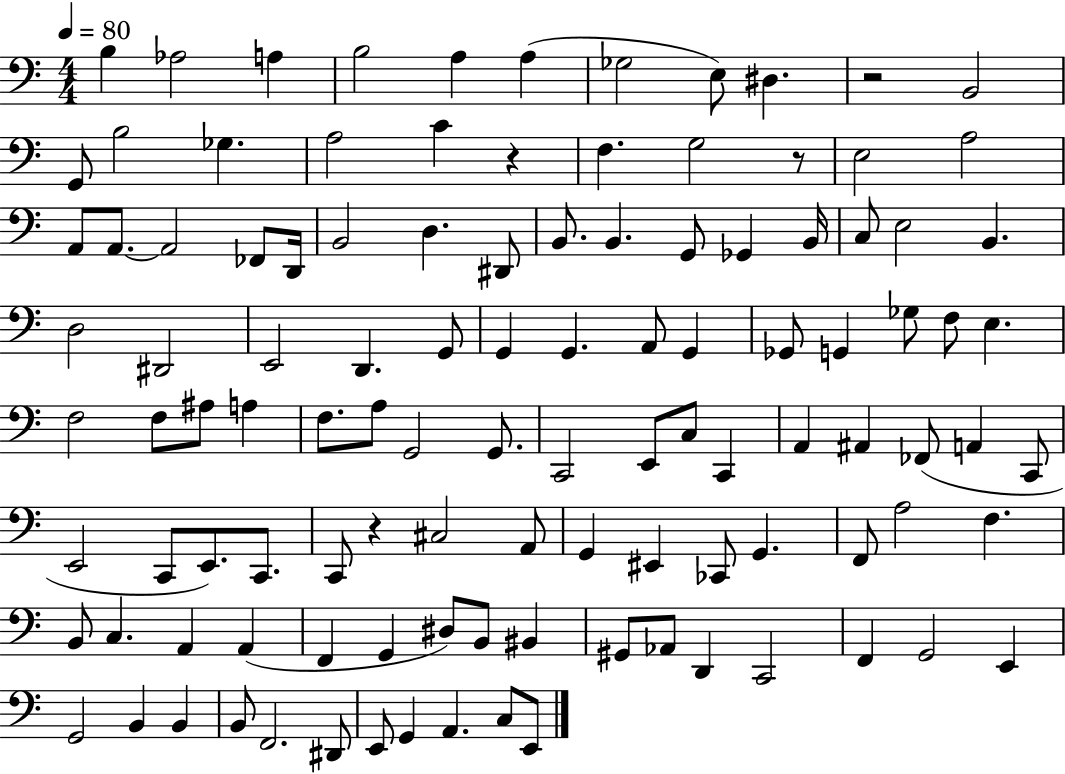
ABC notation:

X:1
T:
M:4/4
L:1/8
Q:1/4=80
K:C clef=bass
B,2 _A,4 =A,2 | B,4 A,2 (A,2 | _G,4 E,) ^D,3 | z4 B,,4 |
G,, B,4 _G,3 | A,4 C2 z2 | F,3 G,4 z | E,4 A,4 |
A,, A,,3/2- A,,4 _F,, D,,/2 | B,,4 D,3 ^D,, | B,,3/2 B,,3 G,, _G,,2 B,,/2 | C, E,4 B,,3 |
D,4 ^D,,4 | E,,4 D,,3 G,, | G,,2 G,,3 A,, G,,2 | _G,, =G,,2 _G, F, E,3 |
F,4 F, ^A, =A,2 | F,3/2 A, G,,4 G,,3/2 | C,,4 E,, C, C,,2 | A,,2 ^A,,2 (_F,, =A,,2 C,, |
E,,4 C,, E,,3/2) C,,3/2 | C,, z2 ^C,4 A,, | G,,2 ^E,,2 _C,, G,,3 | F,, A,4 F,3 |
B,, C,3 A,,2 (A,,2 | F,,2 G,,2 ^D,) B,, ^B,,2 | ^G,, _A,, D,,2 C,,4 | F,,2 G,,4 E,,2 |
G,,4 B,,2 B,,2 | B,, F,,6 ^D,, | E,, G,,2 A,,3 C, E,, |]